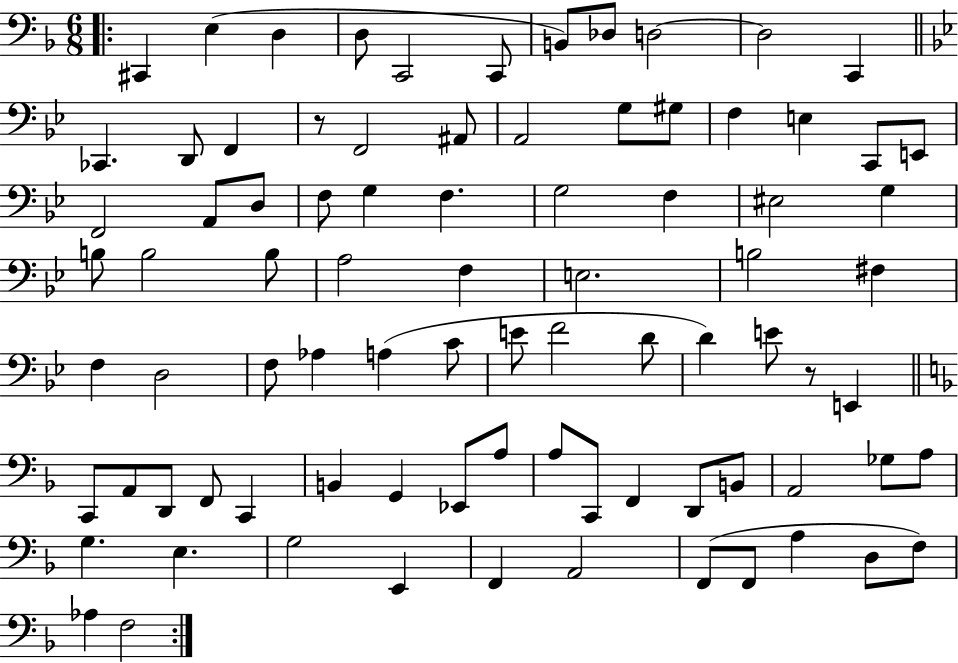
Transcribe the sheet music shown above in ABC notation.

X:1
T:
M:6/8
L:1/8
K:F clef=bass
|: ^C,,2 (E,2 D,2 | D, C,,4 C,, | =B,,) _D, =D,4- | D,4 C,,2 ||
K:Gm clef=bass
_C,,3 D,, F,,2 | z F,,4 ^A,, | A,,4 G, ^G, | F,2 =E,2 C,, =E,, |
F,,4 A,, D, | F, G,2 F,3 | G,4 F,2 | ^E,4 G,2 |
=B, =B,4 =B, | A,4 F,2 | =E,6 | =B,4 ^F,2 |
F,2 D,4 | F, _A,2 (=A,2 C | =E F4 D | D2) =E z =E,,2 ||
K:F clef=bass
C,, A,, D,, F,, C,,2 | =B,,2 G,,2 _E,, A, | A, C,, F,,2 D,, =B,, | A,,4 _G, A, |
G,3 E,3 | G,4 E,,2 | F,,2 A,,4 | (F,, F,, A,2 D, F,) |
_A,2 F,4 :|